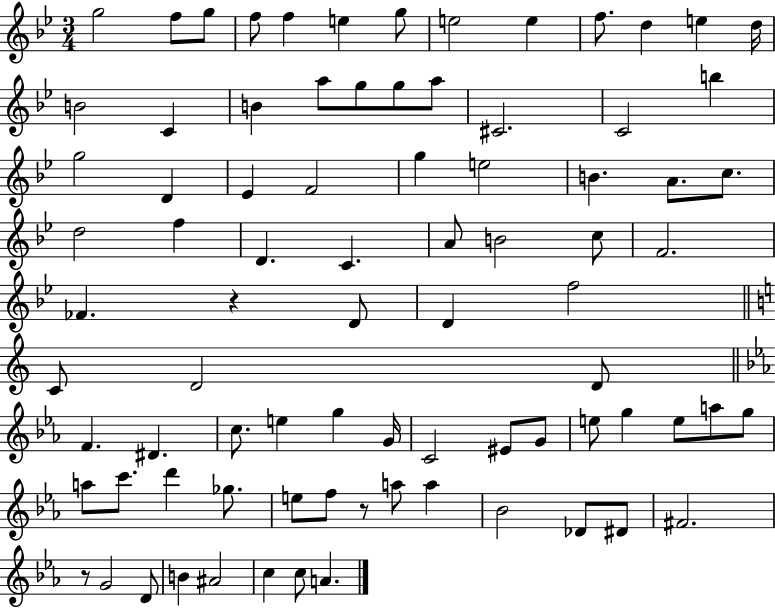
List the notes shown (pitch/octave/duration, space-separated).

G5/h F5/e G5/e F5/e F5/q E5/q G5/e E5/h E5/q F5/e. D5/q E5/q D5/s B4/h C4/q B4/q A5/e G5/e G5/e A5/e C#4/h. C4/h B5/q G5/h D4/q Eb4/q F4/h G5/q E5/h B4/q. A4/e. C5/e. D5/h F5/q D4/q. C4/q. A4/e B4/h C5/e F4/h. Fb4/q. R/q D4/e D4/q F5/h C4/e D4/h D4/e F4/q. D#4/q. C5/e. E5/q G5/q G4/s C4/h E#4/e G4/e E5/e G5/q E5/e A5/e G5/e A5/e C6/e. D6/q Gb5/e. E5/e F5/e R/e A5/e A5/q Bb4/h Db4/e D#4/e F#4/h. R/e G4/h D4/e B4/q A#4/h C5/q C5/e A4/q.